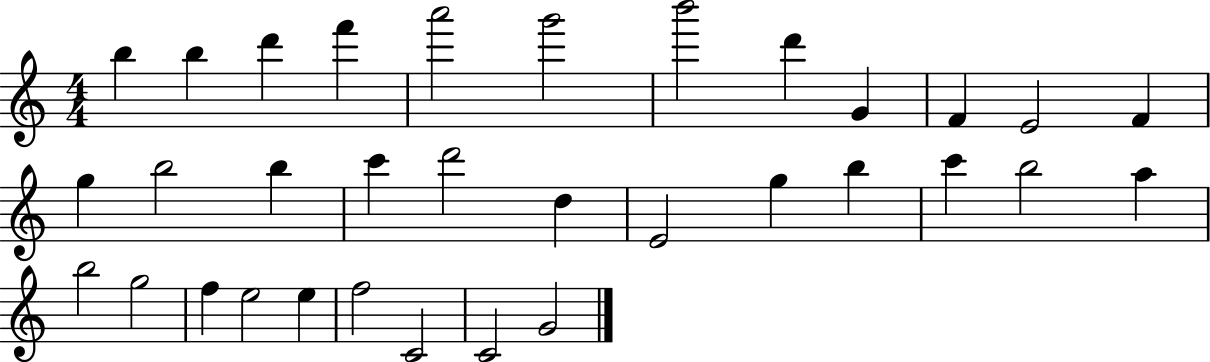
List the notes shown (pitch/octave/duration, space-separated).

B5/q B5/q D6/q F6/q A6/h G6/h B6/h D6/q G4/q F4/q E4/h F4/q G5/q B5/h B5/q C6/q D6/h D5/q E4/h G5/q B5/q C6/q B5/h A5/q B5/h G5/h F5/q E5/h E5/q F5/h C4/h C4/h G4/h